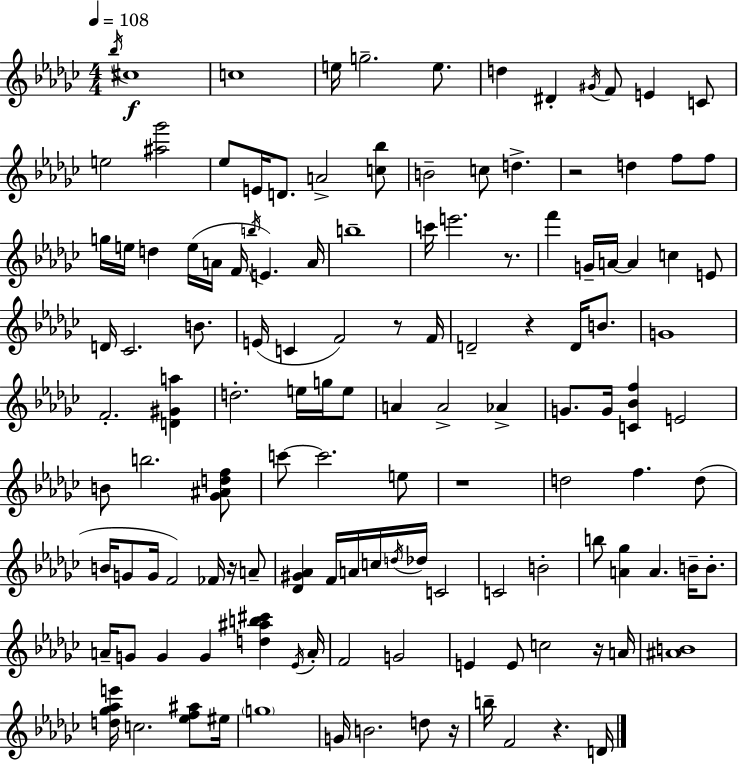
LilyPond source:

{
  \clef treble
  \numericTimeSignature
  \time 4/4
  \key ees \minor
  \tempo 4 = 108
  \acciaccatura { bes''16 }\f cis''1 | c''1 | e''16 g''2.-- e''8. | d''4 dis'4-. \acciaccatura { gis'16 } f'8 e'4 c'8 | \break e''2 <ais'' ges'''>2 | ees''8 e'16 d'8. a'2-> <c'' bes''>8 | b'2-- c''8 d''4.-> | r2 d''4 f''8 f''8 | \break g''16 e''16 d''4 e''16( a'16 f'16 \acciaccatura { b''16 } e'4.) a'16 | b''1-- | c'''16 e'''2. r8. | f'''4 g'16-- a'16~ a'4 c''4 e'8 | \break d'16 ces'2. b'8. | e'16( c'4 f'2) r8 f'16 | d'2-- r4 d'16 b'8. | g'1 | \break f'2.-. <d' gis' a''>4 | d''2.-. e''16 g''16 e''8 | a'4 a'2-> aes'4-> | g'8. g'16 <c' bes' f''>4 e'2 | \break b'8 b''2. <ges' ais' d'' f''>8 | c'''8~ c'''2. e''8 | r1 | d''2 f''4. d''8( | \break b'16 g'8 g'16 f'2) fes'16 r16 a'8-- | <des' gis' aes'>4 f'16 a'16 c''16 \acciaccatura { d''16 } des''16 c'2 | c'2 b'2-. | b''8 <a' ges''>4 a'4. b'16-- b'8.-. | \break a'16-- g'8 g'4 g'4 <d'' ais'' b'' cis'''>4 \acciaccatura { ees'16 } a'16-. | f'2 g'2 | e'4 e'8 c''2 r16 a'16 | <ais' b'>1 | \break <d'' ges'' aes'' e'''>16 c''2. <ees'' f'' ais''>8 eis''16 | \parenthesize g''1 | g'16 b'2. d''8 r16 | b''16-- f'2 r4. d'16 | \break \bar "|."
}